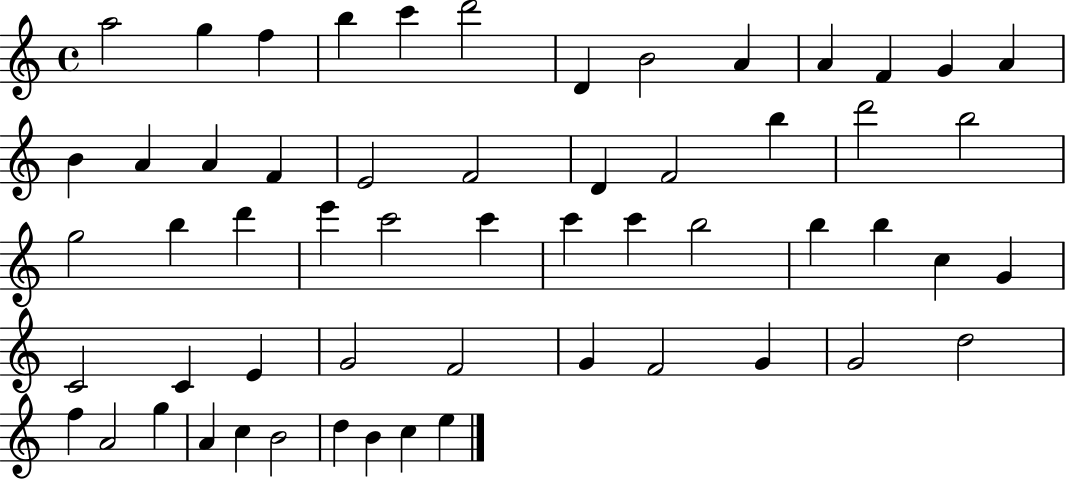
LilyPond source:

{
  \clef treble
  \time 4/4
  \defaultTimeSignature
  \key c \major
  a''2 g''4 f''4 | b''4 c'''4 d'''2 | d'4 b'2 a'4 | a'4 f'4 g'4 a'4 | \break b'4 a'4 a'4 f'4 | e'2 f'2 | d'4 f'2 b''4 | d'''2 b''2 | \break g''2 b''4 d'''4 | e'''4 c'''2 c'''4 | c'''4 c'''4 b''2 | b''4 b''4 c''4 g'4 | \break c'2 c'4 e'4 | g'2 f'2 | g'4 f'2 g'4 | g'2 d''2 | \break f''4 a'2 g''4 | a'4 c''4 b'2 | d''4 b'4 c''4 e''4 | \bar "|."
}